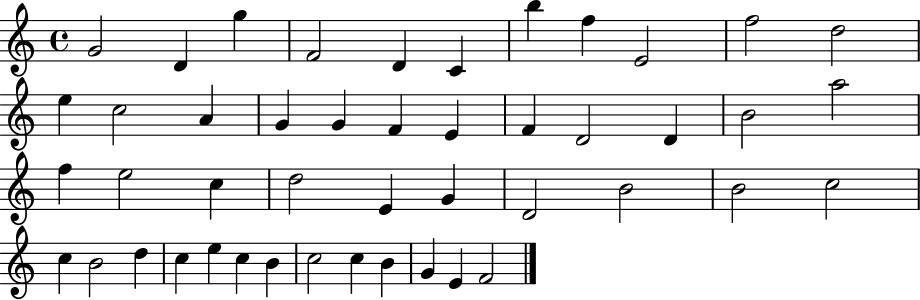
G4/h D4/q G5/q F4/h D4/q C4/q B5/q F5/q E4/h F5/h D5/h E5/q C5/h A4/q G4/q G4/q F4/q E4/q F4/q D4/h D4/q B4/h A5/h F5/q E5/h C5/q D5/h E4/q G4/q D4/h B4/h B4/h C5/h C5/q B4/h D5/q C5/q E5/q C5/q B4/q C5/h C5/q B4/q G4/q E4/q F4/h